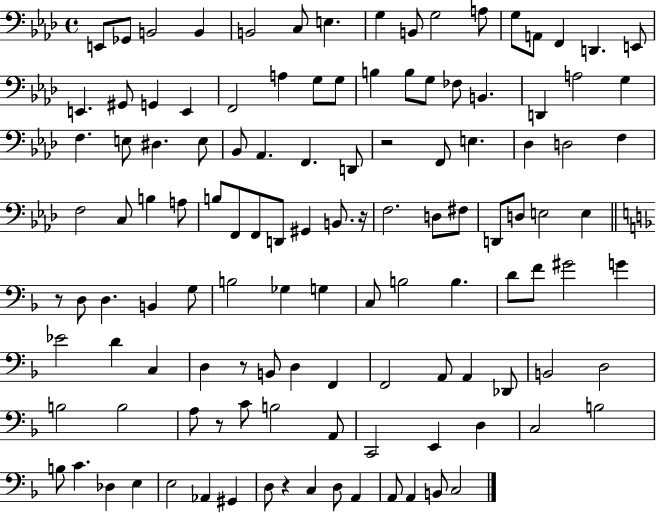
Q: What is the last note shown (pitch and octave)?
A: C3